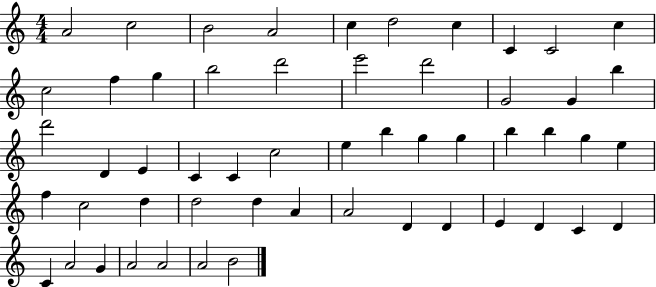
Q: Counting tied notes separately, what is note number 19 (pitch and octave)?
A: G4